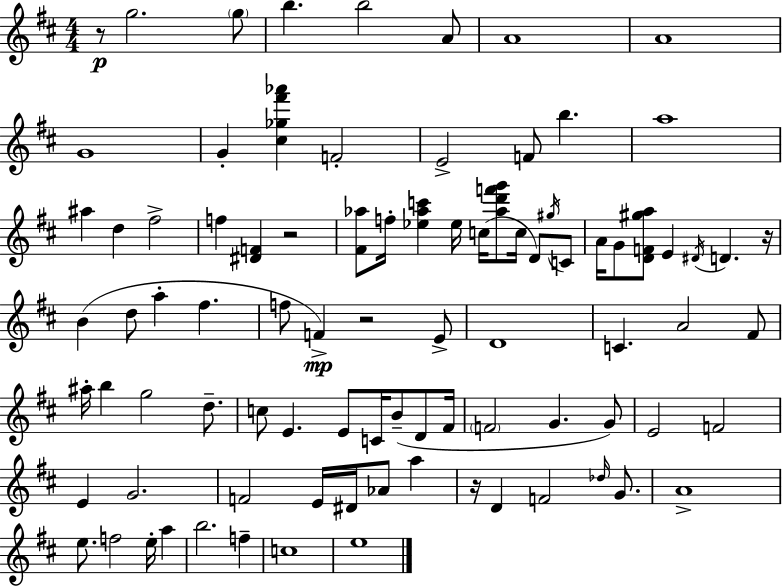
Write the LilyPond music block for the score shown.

{
  \clef treble
  \numericTimeSignature
  \time 4/4
  \key d \major
  r8\p g''2. \parenthesize g''8 | b''4. b''2 a'8 | a'1 | a'1 | \break g'1 | g'4-. <cis'' ges'' fis''' aes'''>4 f'2-. | e'2-> f'8 b''4. | a''1 | \break ais''4 d''4 fis''2-> | f''4 <dis' f'>4 r2 | <fis' aes''>8 f''16-. <ees'' aes'' c'''>4 ees''16 c''16( <aes'' d''' f''' g'''>8 c''16 d'8) \acciaccatura { gis''16 } c'8 | a'16 g'8 <d' f' gis'' a''>8 e'4 \acciaccatura { dis'16 } d'4. r16 | \break b'4( d''8 a''4-. fis''4. | f''8 f'4->\mp) r2 e'8-> | d'1 | c'4. a'2 fis'8 | \break ais''16-. b''4 g''2 d''8.-- | c''8 e'4. e'8 c'16 b'8--( d'8 fis'16 | \parenthesize f'2 g'4. g'8) | e'2 f'2 | \break e'4 g'2. | f'2 e'16 dis'16 aes'8 a''4 | r16 d'4 f'2 \grace { des''16 } g'8. | a'1-> | \break e''8. f''2 e''16-. a''4 | b''2. f''4-- | c''1 | e''1 | \break \bar "|."
}